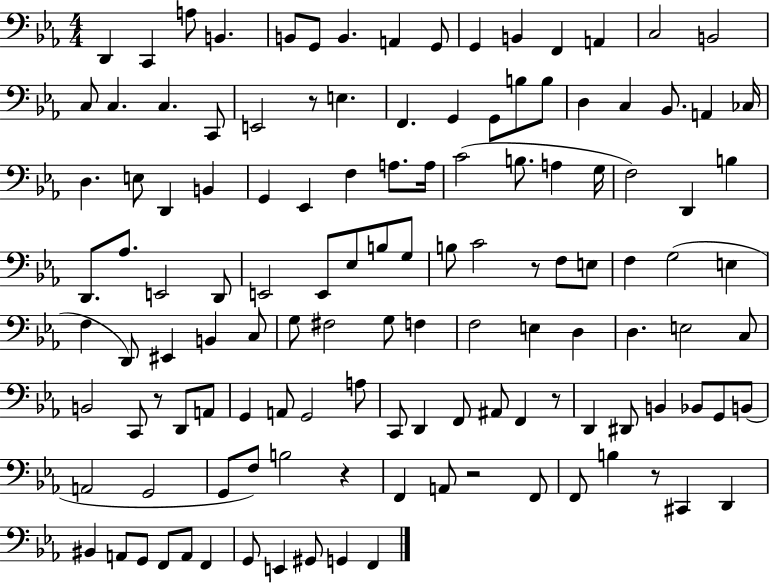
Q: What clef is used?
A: bass